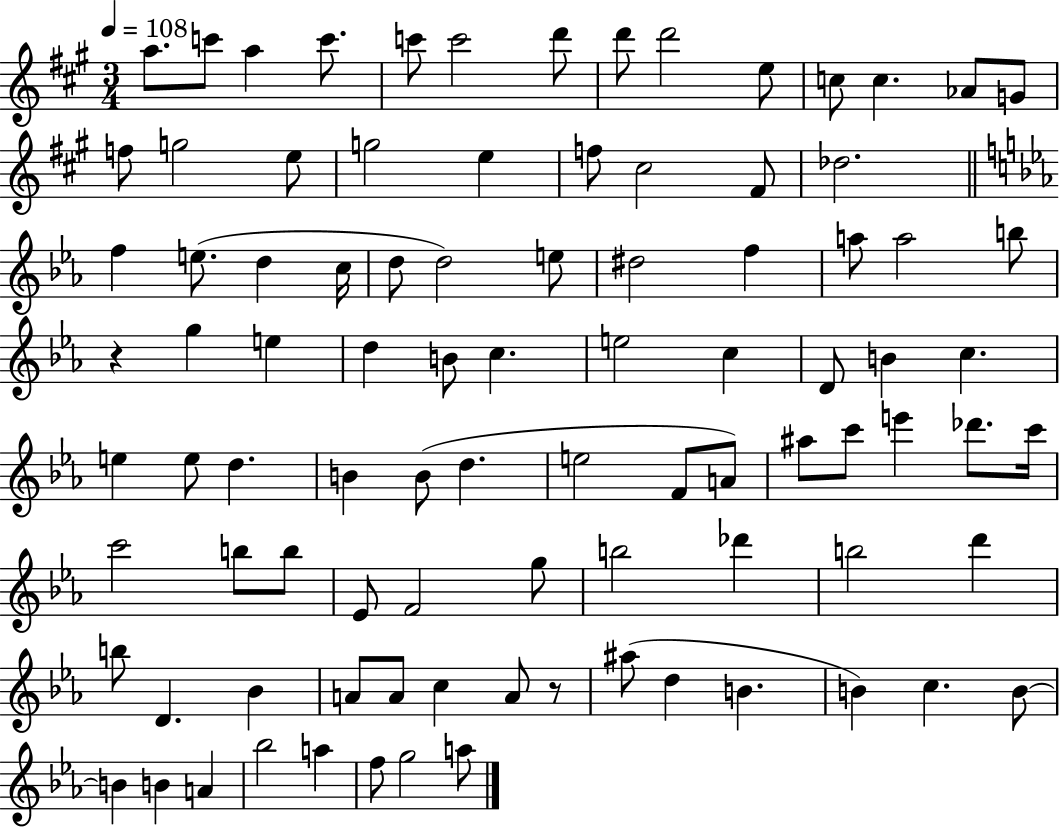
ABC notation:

X:1
T:
M:3/4
L:1/8
Q:1/4=108
K:A
a3/2 =c' a2 =c'3/2 | =c' =c'4 d' | d' d'4 e | =c =c3 _A =G |
=f =g4 e | =g4 e2 | =f c4 ^F | _d6 ||
K:Cm
f2 (=e3/2 d2 c/2 | d d4) =e | ^d4 f2 | =a =a4 =b |
z2 g2 =e2 | d2 =B c3 | =e4 c2 | D =B2 c3 |
=e2 =e d3 | =B2 (=B d3 | =e4 F =A) | ^a c' =e'2 _d'3/2 c'/2 |
c'4 =b =b | E F4 g | =b4 _d'2 | =b4 d'2 |
=b D3 _B2 | =A =A c2 =A z | (^a d2 =B3 | =B2) c3 =B- |
=B2 =B2 =A2 | b4 =a2 | f g4 =a |]